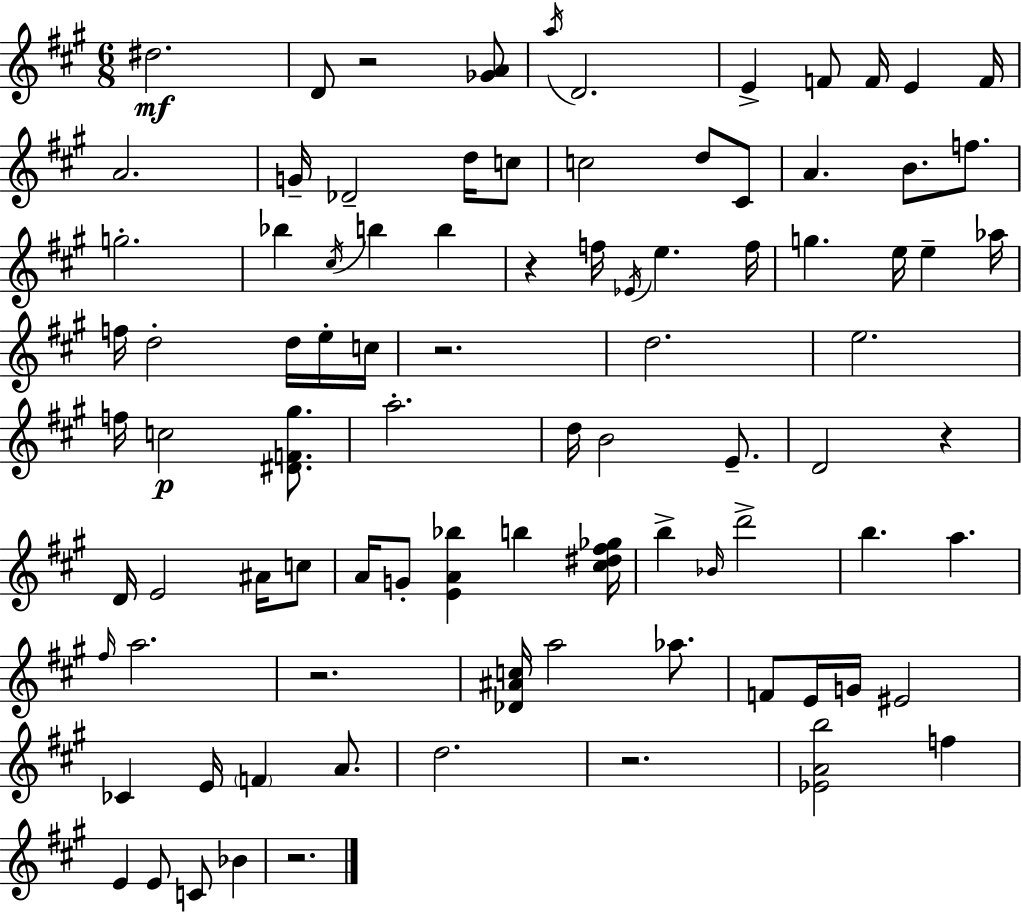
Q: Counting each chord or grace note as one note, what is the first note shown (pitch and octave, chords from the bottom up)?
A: D#5